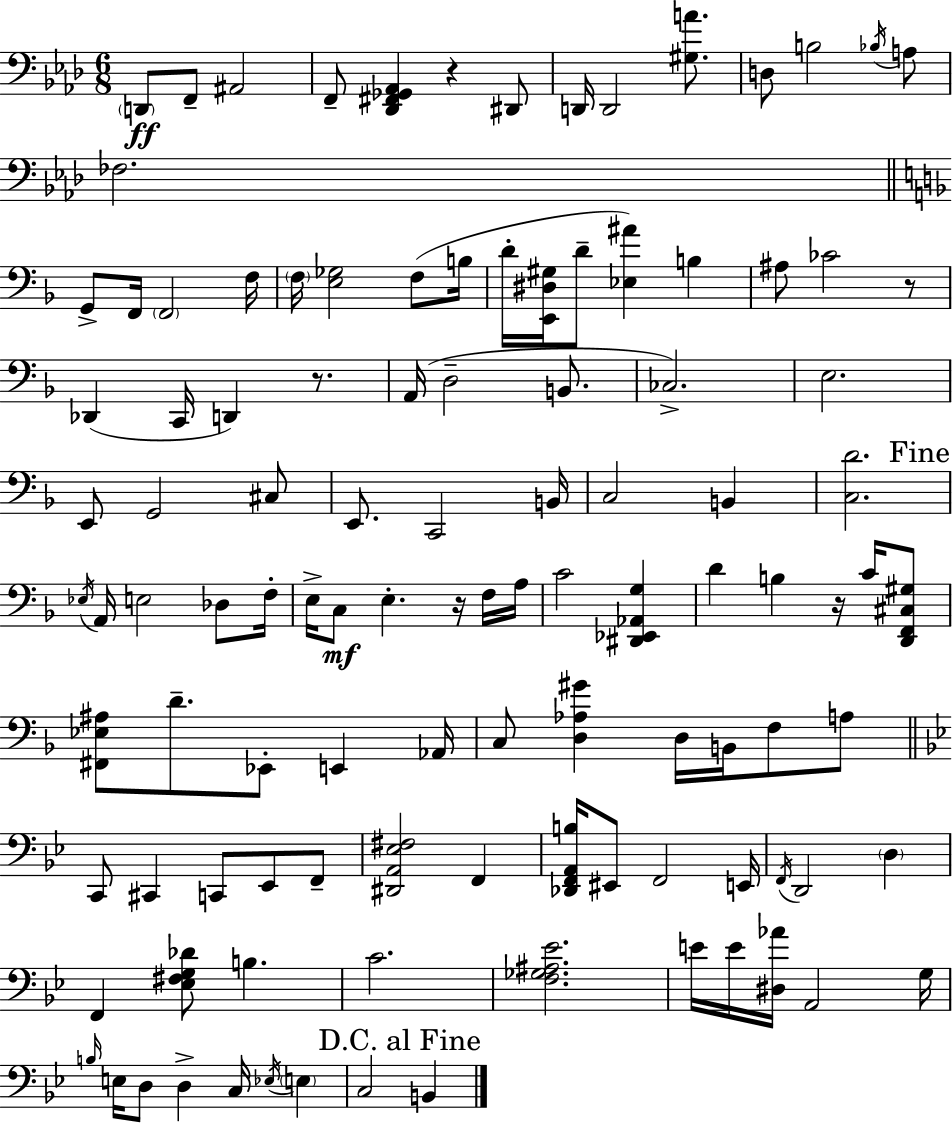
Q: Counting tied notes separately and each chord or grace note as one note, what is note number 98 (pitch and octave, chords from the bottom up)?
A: B3